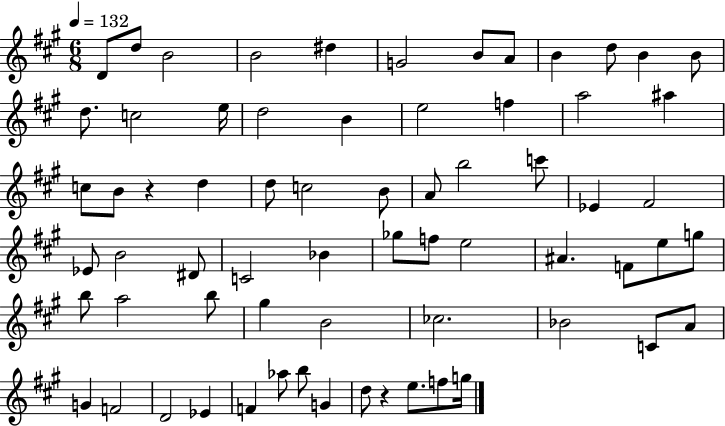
D4/e D5/e B4/h B4/h D#5/q G4/h B4/e A4/e B4/q D5/e B4/q B4/e D5/e. C5/h E5/s D5/h B4/q E5/h F5/q A5/h A#5/q C5/e B4/e R/q D5/q D5/e C5/h B4/e A4/e B5/h C6/e Eb4/q F#4/h Eb4/e B4/h D#4/e C4/h Bb4/q Gb5/e F5/e E5/h A#4/q. F4/e E5/e G5/e B5/e A5/h B5/e G#5/q B4/h Cb5/h. Bb4/h C4/e A4/e G4/q F4/h D4/h Eb4/q F4/q Ab5/e B5/e G4/q D5/e R/q E5/e. F5/e G5/s